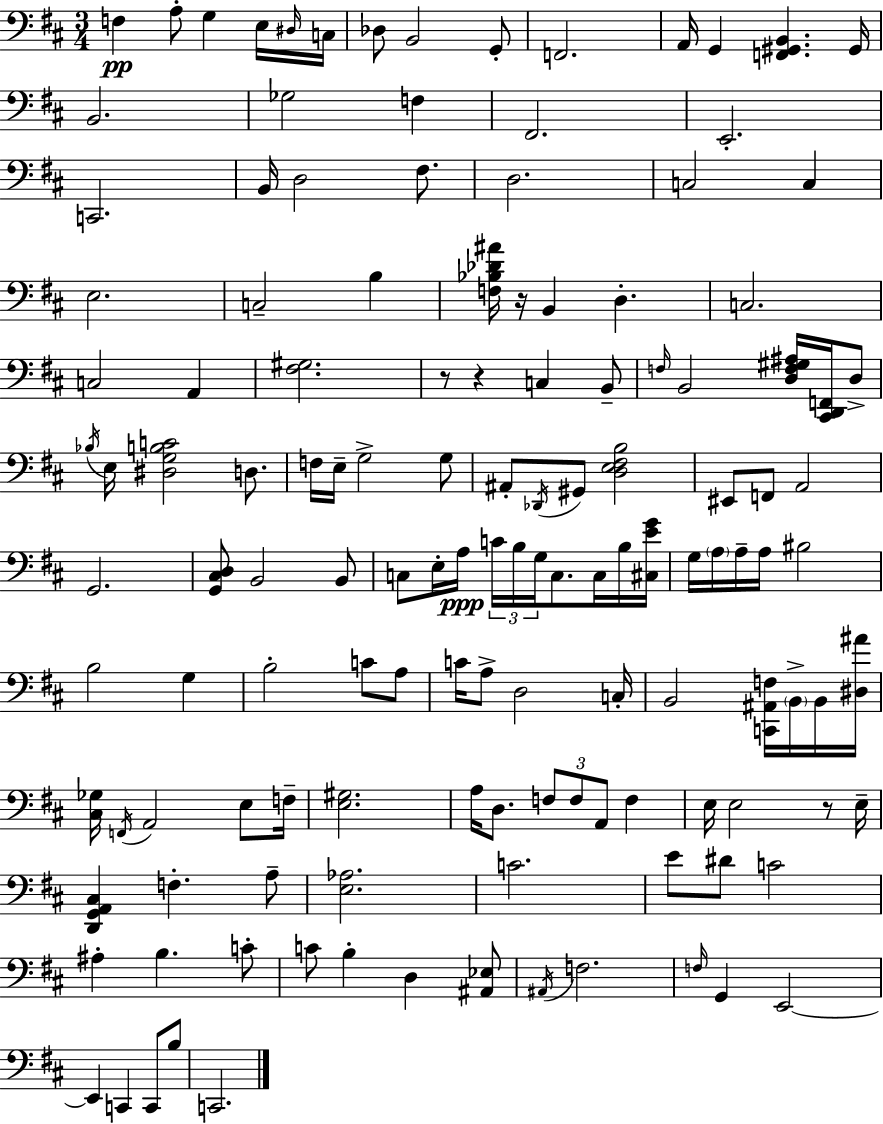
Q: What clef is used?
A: bass